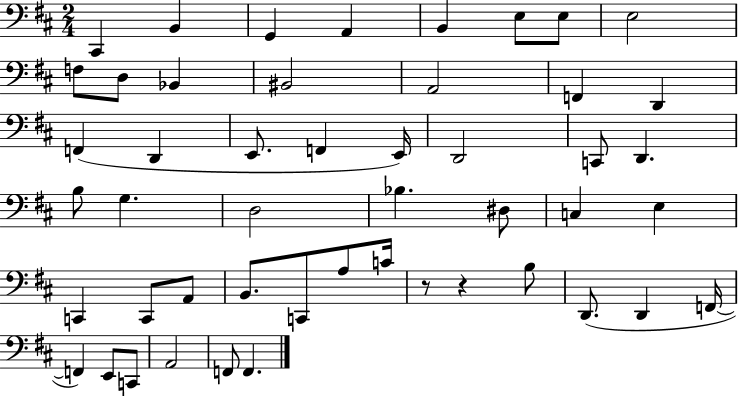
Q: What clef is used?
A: bass